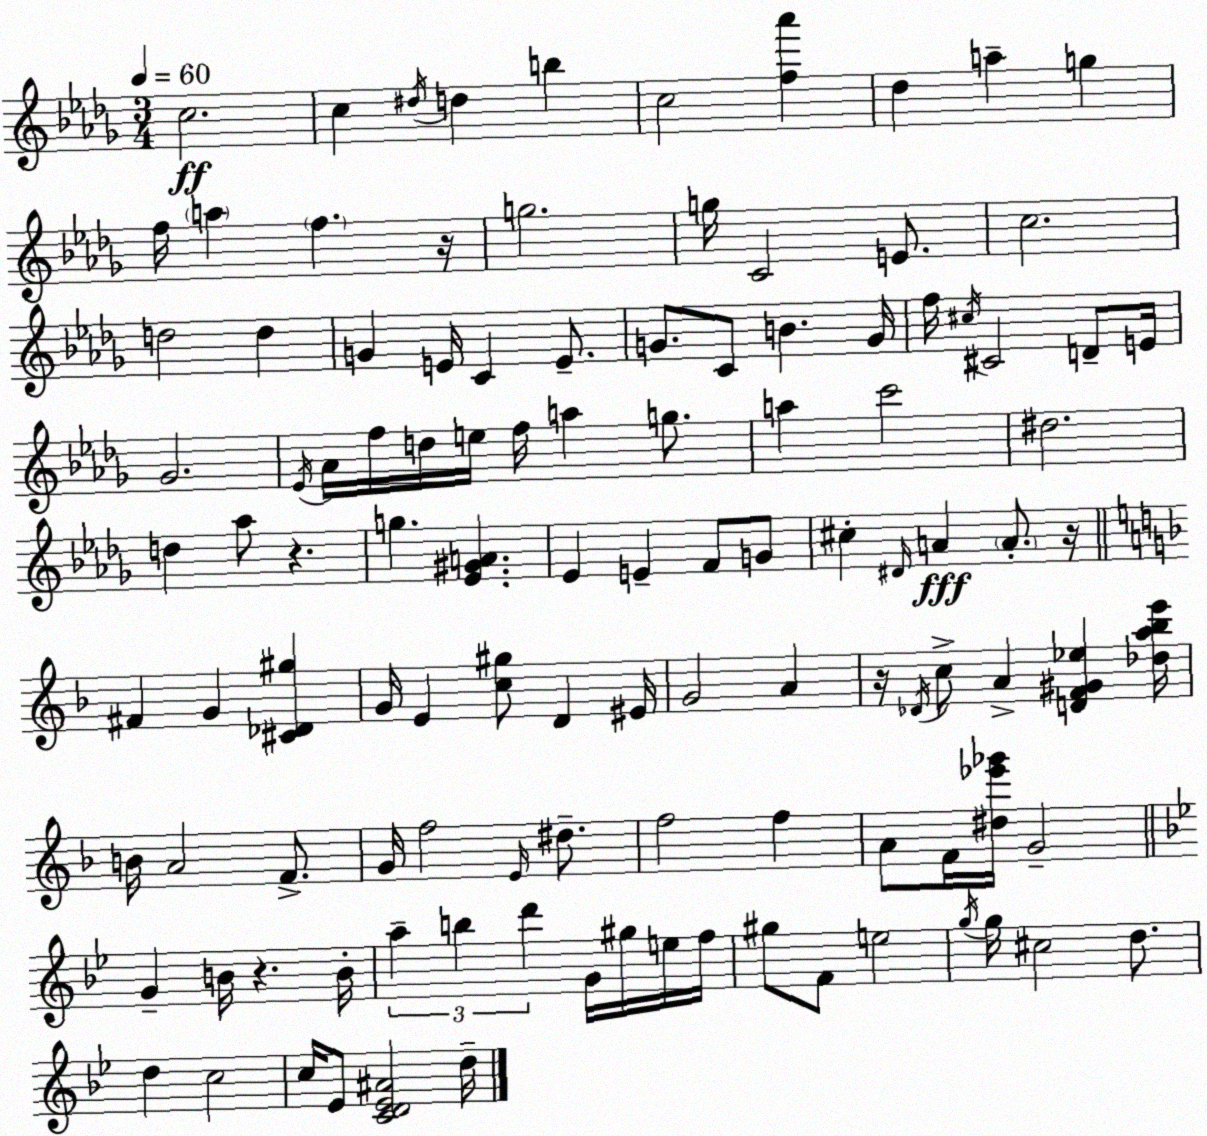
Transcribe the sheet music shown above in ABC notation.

X:1
T:
M:3/4
L:1/8
Q:1/4=60
K:Bbm
!ff!c6 | c2 {/^d/2} =d2 =b2 | c4 [fa']2 | d2 !tenuto!=a2 =g2 |
f/2 =a2 f3 z/2 | =g6 | =g/2 C4 =E3/2 | c6 |
=d4 =d2 | =G2 =E/2 C2 !tenuto!=E3/2 | =G3/2 C =B3 =G/2 | f/2 {/^c/2} ^C4 !tenuto!=D =E/2 |
G6 | {/E/2} A/2 f/2 =d/2 =e/2 f/2 =a2 =g3/2 | =a2 c'4 | ^d6 |
=d2 a z3 | =g3 [E^G=A]3 | E2 !tenuto!=E2 F =G | .^c2 {^D/2} !fff!=A2 .=A3/2 z/2 ||
K:Dm
^F2 G2 [^C_D^g]2 | G/2 E2 [c^g] D2 ^E/2 | G4 A2 | z/2 {/_D/2} !accent!c !accent!A2 [=DF^G_e]2 [_dab=e']/2 |
=B/2 A4 !accent!F3/2 | G/2 f4 {E/2} !tenuto!^d3/2 | f4 f2 | A F/2 [^d_e'_g']/2 !tenuto!=G4 ||
K:Bb
!tenuto!G2 =B/2 z3 .=B/2 | (3!tenuto!a2 =b2 d'2 G/2 ^g/2 =e/2 f/2 | ^g F =e4 | {/g/2} g/2 ^c4 d3/2 |
d2 c4 | c/2 E [CDE^A]4 !tenuto!d/2 |]